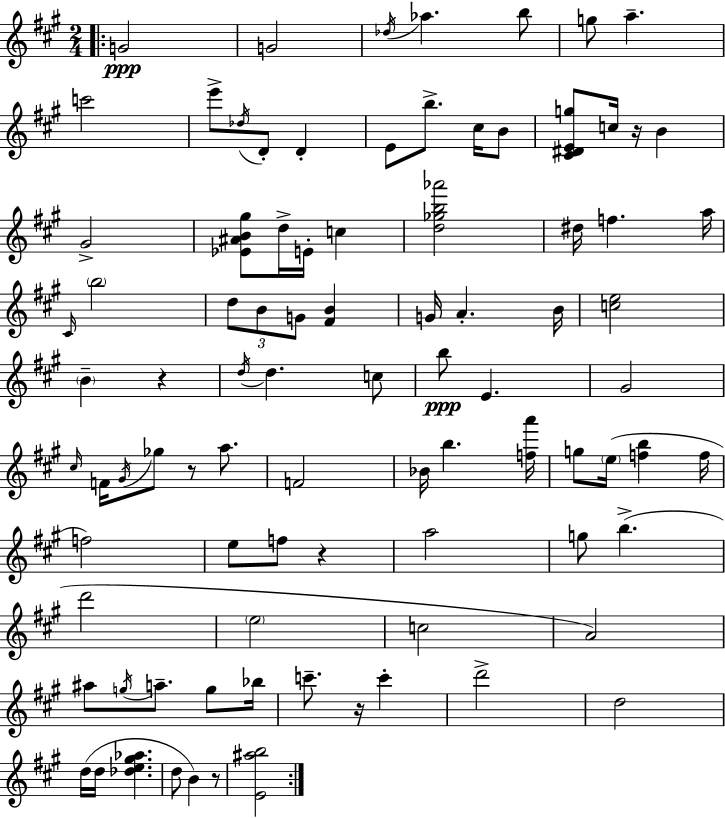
G4/h G4/h {Db5/s} Ab5/q. B5/e G5/e A5/q. C6/h E6/e {Db5/s} D4/e D4/q E4/e B5/e. C#5/s B4/e [C#4,D#4,E4,G5]/e C5/s R/s B4/q G#4/h [Eb4,A#4,B4,G#5]/e D5/s E4/s C5/q [D5,Gb5,B5,Ab6]/h D#5/s F5/q. A5/s {C#4/s} B5/h 3(D5/e B4/e G4/e) [F#4,B4]/q G4/s A4/q. B4/s [C5,E5]/h B4/q R/q {D5/s} D5/q. C5/e B5/e E4/q. G#4/h {C#5/s} F4/s {G#4/s} Gb5/e R/e A5/e. F4/h Bb4/s B5/q. [F5,A6]/s G5/e E5/s [F5,B5]/q F5/s F5/h E5/e F5/e R/q A5/h G5/e B5/q. D6/h E5/h C5/h A4/h A#5/e {G5/s} A5/e. G5/e Bb5/s C6/e. R/s C6/q D6/h D5/h D5/s D5/s [Db5,E5,G#5,Ab5]/q. D5/e B4/q R/e [E4,A#5,B5]/h